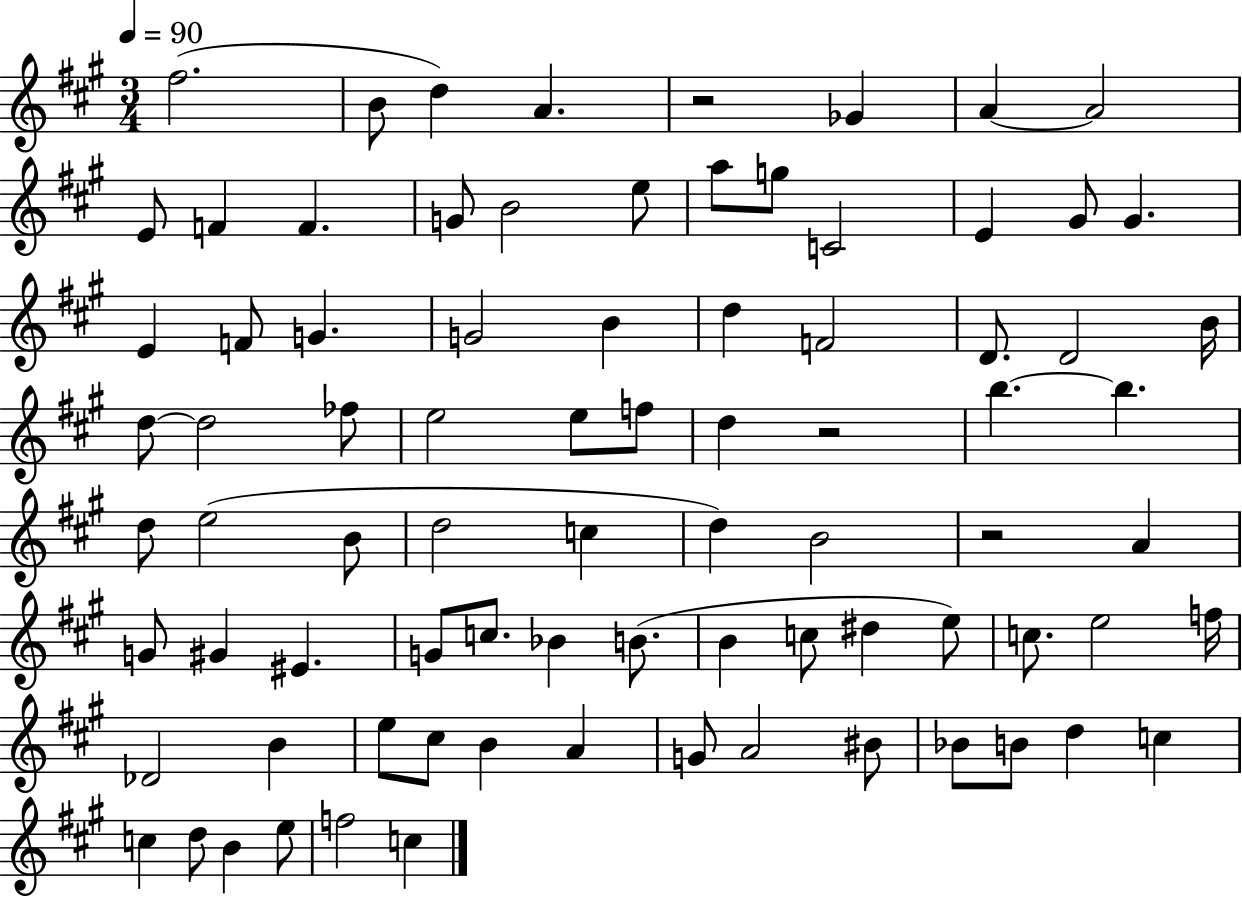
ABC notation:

X:1
T:
M:3/4
L:1/8
Q:1/4=90
K:A
(f6 | B d2) A3 | z4 _G2 | A2- A4 |
E =F2 =F3 | =G B4 e | a =g =C4 | E2 G G3 |
E2 =F =G3 | =G4 B2 | d2 =F4 | D3/2 D4 B/2 |
d- d4 _f | e4 e =f | d2 z4 | b3- b3 |
d (e4 B | d4 =c2 | d2) B4 | z4 A2 |
=G ^G2 ^E3 | =G =c3/2 _B2 (=B3/2 | B2 =c ^d2 e) | =c3/2 e4 =f/2 |
_D4 B2 | e c B2 A2 | =G A4 ^B | _B =B d2 =c2 |
=c2 d B2 e | =f4 =c2 |]